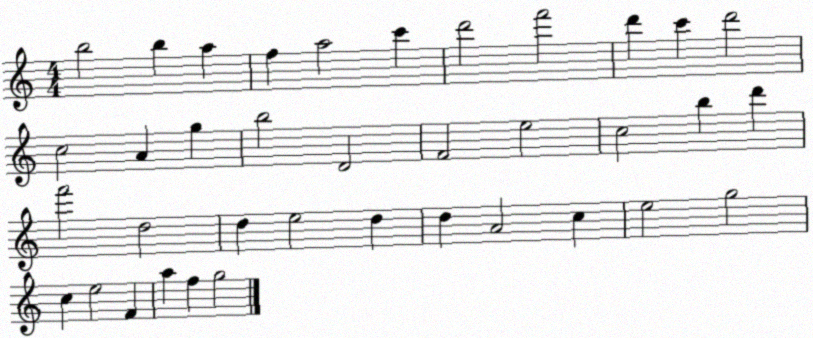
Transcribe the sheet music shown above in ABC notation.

X:1
T:
M:4/4
L:1/8
K:C
b4 b2 a2 | f2 a4 c'2 | d'4 f'4 | d'2 c'2 d'4 |
c4 A2 g2 | b4 D4 | F4 e4 | c4 b2 d'2 |
f'4 d4 | d2 e4 d2 | d2 A4 c2 | e4 g4 |
c2 e4 F2 | a2 f2 g4 |]